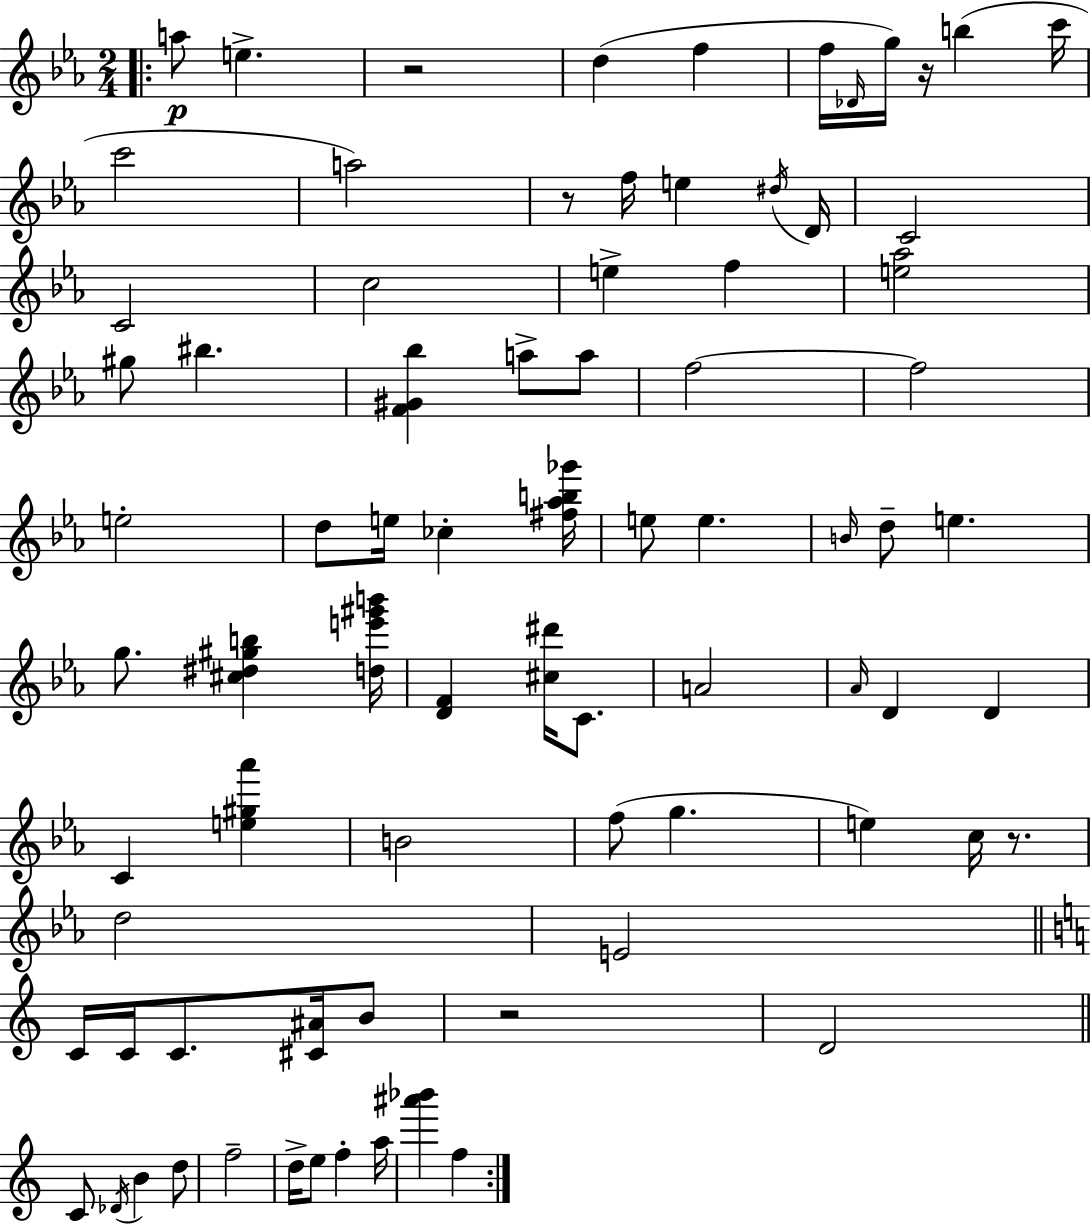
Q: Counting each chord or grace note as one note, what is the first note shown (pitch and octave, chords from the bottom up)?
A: A5